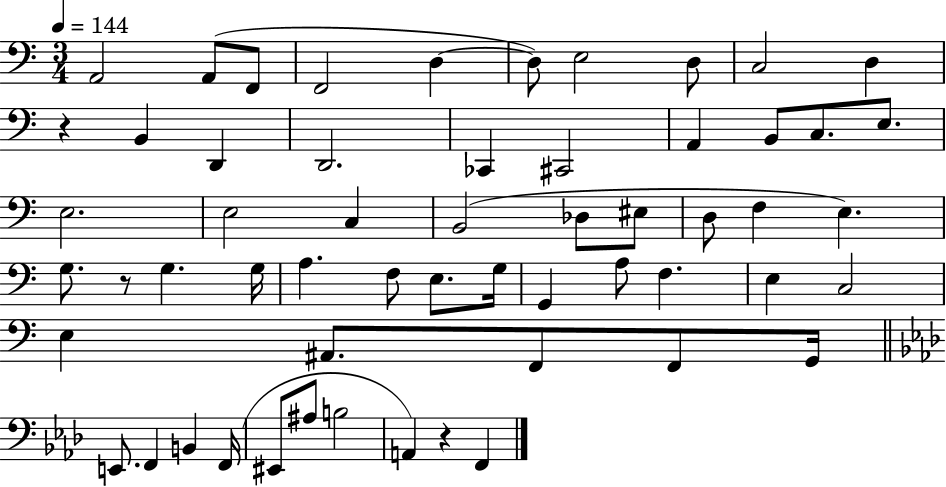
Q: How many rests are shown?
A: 3